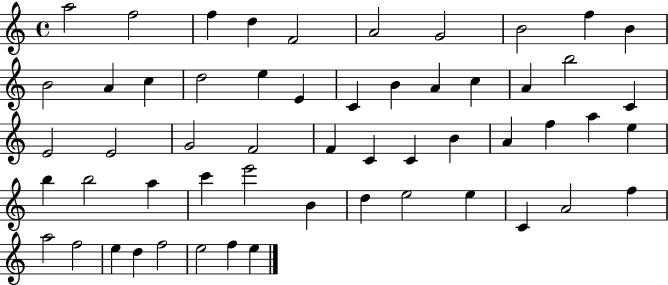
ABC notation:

X:1
T:
M:C
L:1/8
K:C
a4 f4 | f2 d2 F4 | A4 G4 | B4 f2 B2 |
B4 A2 c2 | d4 e2 E2 | C2 B2 A2 c2 | A2 b4 C2 |
E4 E4 | G4 F4 | F2 C2 C2 B2 | A2 f2 a2 e2 |
b2 b4 a2 | c'2 e'4 B2 | d2 e4 e2 | C2 A4 f2 |
a4 f4 | e2 d2 f4 | e4 f2 e2 |]